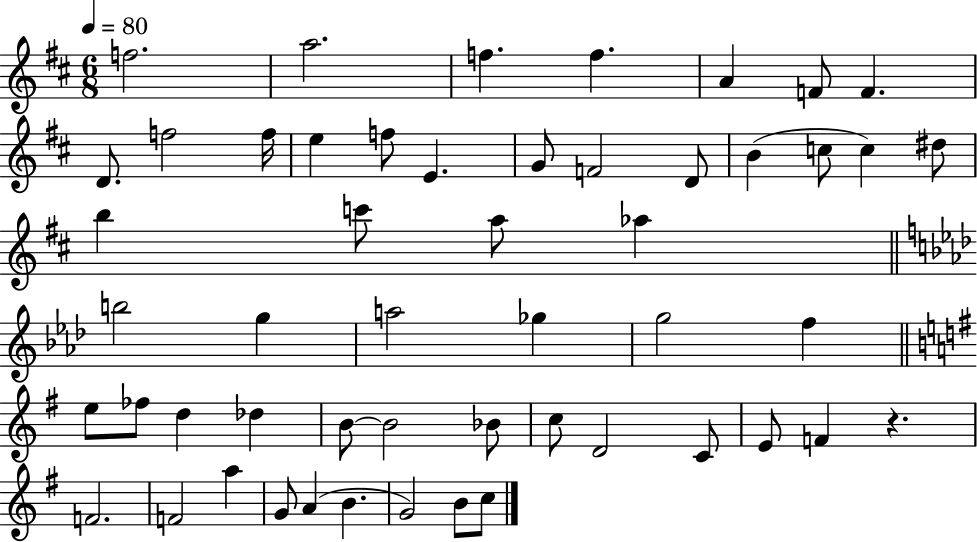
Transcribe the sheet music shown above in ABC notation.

X:1
T:
M:6/8
L:1/8
Q:1/4=80
K:D
=f6 | a6 | =f3 =f3 | A2 =F =F3 |
D3/2 =f4 =f/2 | e2 =f E3 | G =F4 D | (B2 =c =c2) ^d |
b2 =c' a _a2 ||
K:Fm
=b4 g2 | =a4 _g2 | g4 f2 ||
K:G
e _f d2 _d2 | B- B4 _B | c D4 C | E =F2 z3 |
=F6 | =F4 a2 | G (A2 B3 | G4) B c |]